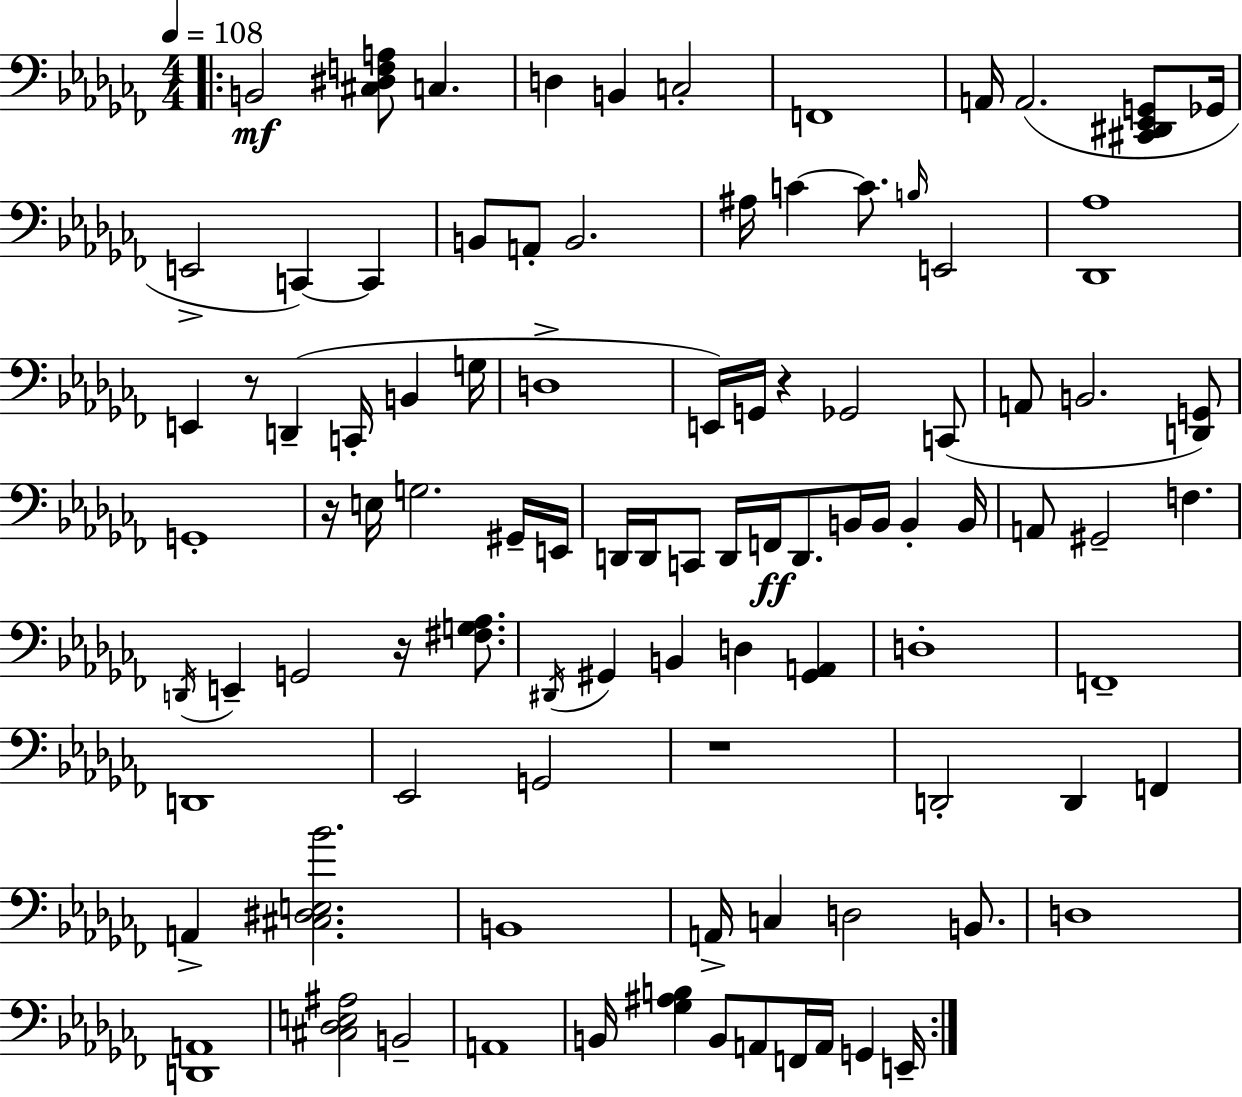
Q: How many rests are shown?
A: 5